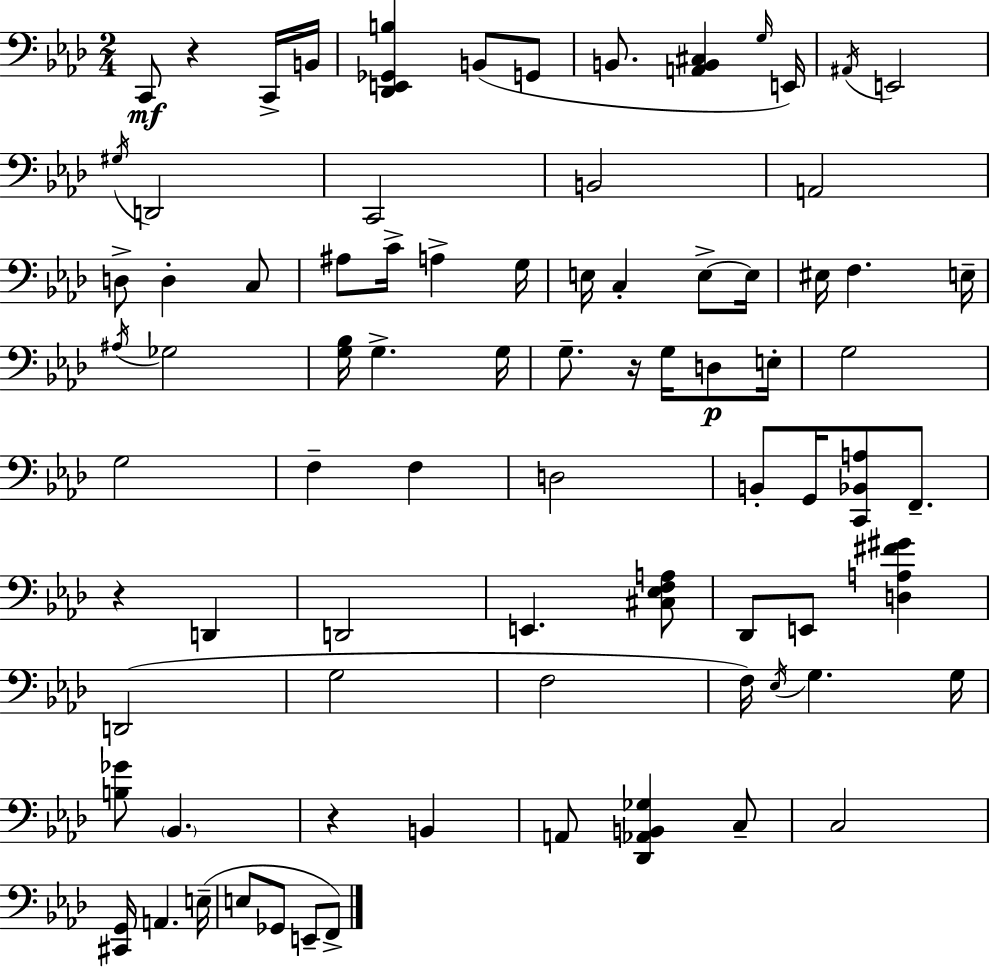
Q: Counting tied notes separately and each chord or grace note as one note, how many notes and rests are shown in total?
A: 81